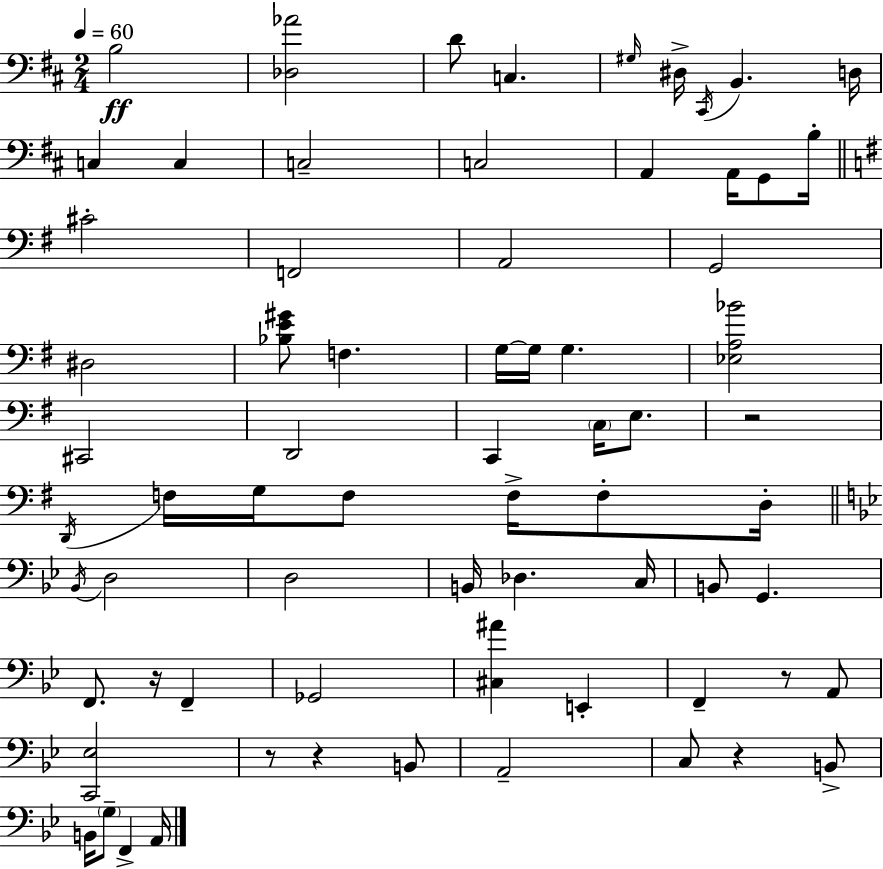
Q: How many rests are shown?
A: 6